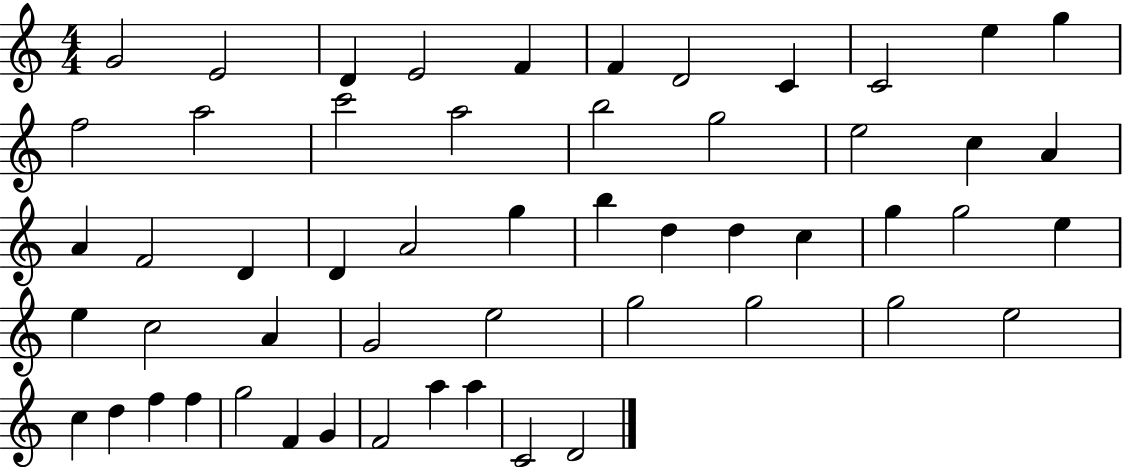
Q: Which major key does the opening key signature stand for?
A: C major